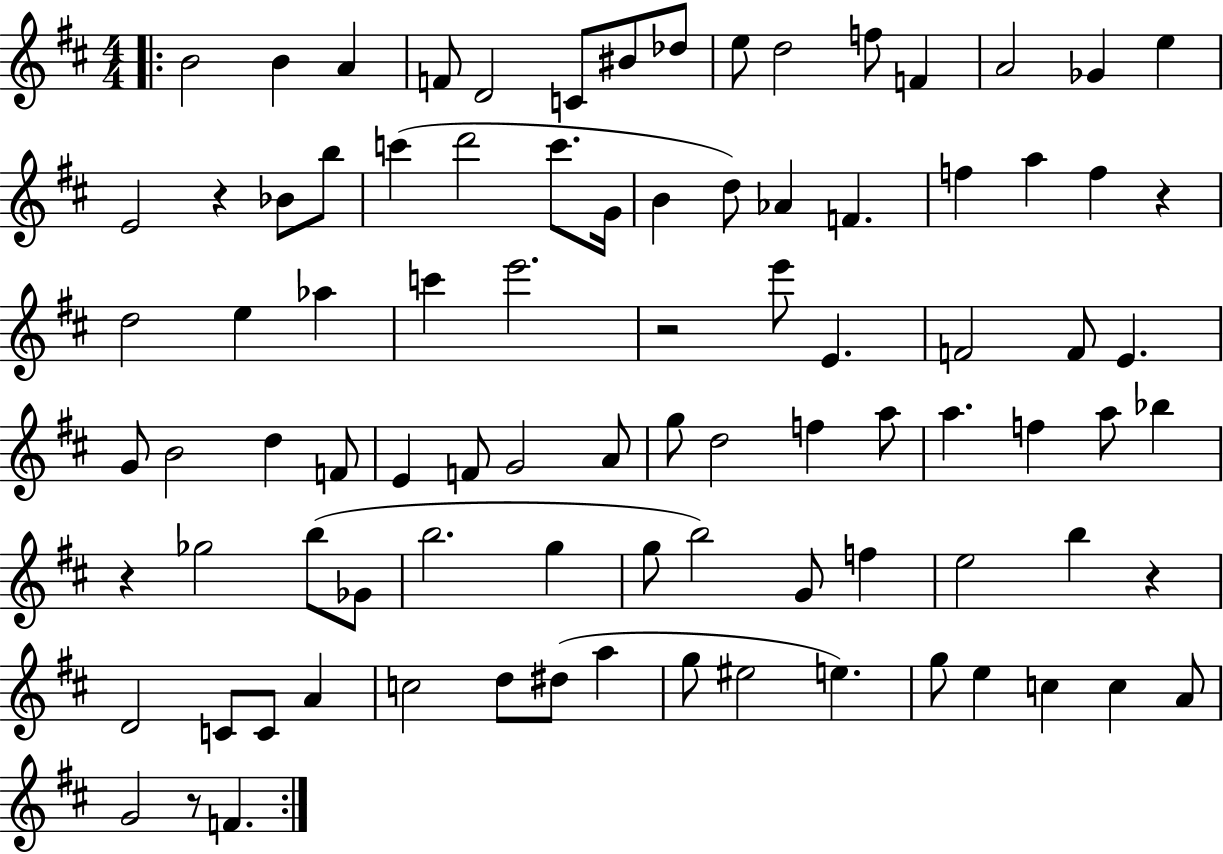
X:1
T:
M:4/4
L:1/8
K:D
|: B4 B2 A2 | =F D4 =C ^B _d | e d4 =f =F2 | A4 _G2 e2 |
E4 z2 _B =b | (=c'2 d'4 =c'3/2 G/2 | B2 d) _A2 =F3 | =f2 a2 =f2 z2 |
d4 e2 _a2 | =c'2 e'6 | z4 e' E3 | =F4 =F E3 |
G B4 d2 =F | E2 =F G4 A | g d4 =f2 a | a3 =f2 a _b2 |
z2 _g4 (b _G | b6 g2 | g b4) G =f2 | e4 b2 z2 |
D4 =C =C A2 | =c4 d (^d a2 | g ^e4 =e3) | g e2 =c2 =c2 A |
G4 z =F3 :|